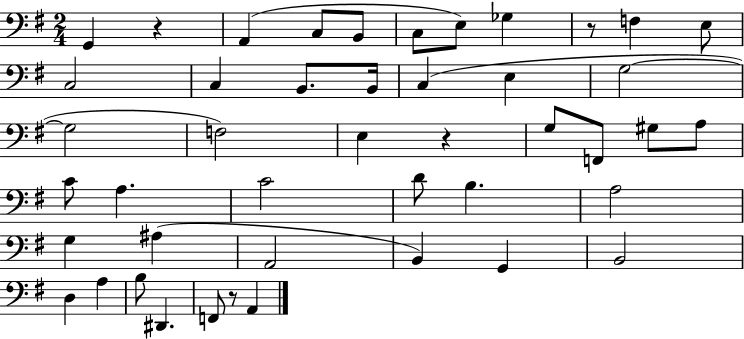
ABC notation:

X:1
T:
M:2/4
L:1/8
K:G clef=bass
G,,2 z2 | (A,,2 C, B,, | C, E,) _G,2 | z =F,2 E, |
C,4 | C,2 B,,3/2 B,,/2 | (C,2 E,2 | G,4- |
G,4 | =F,4) | E,2 z2 | G, =F,, ^G, A, |
C A,3 | C4 | D B,3 | A,4 |
G,2 (^A,2 | A,,4 | B,,2) G,,2 | B,,4 |
D,2 A,2 | B, ^D,,3 | =F,, z A,,2 |]